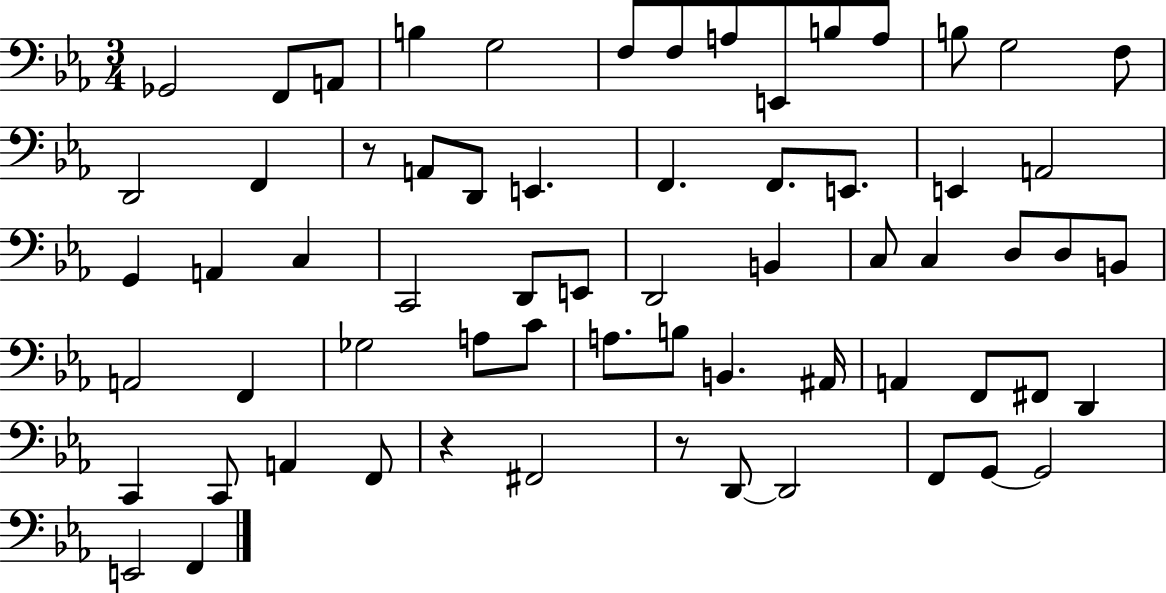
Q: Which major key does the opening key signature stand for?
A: Eb major